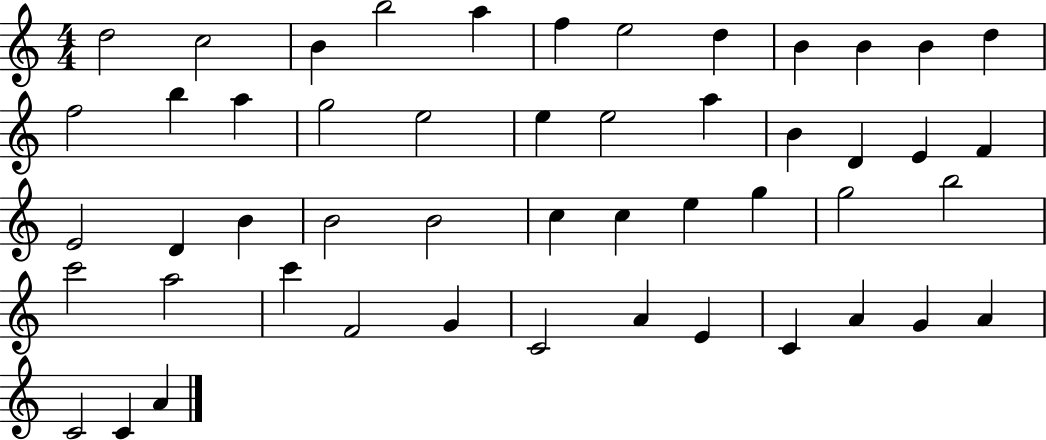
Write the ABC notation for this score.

X:1
T:
M:4/4
L:1/8
K:C
d4 c4 | B2 b4 a2 | f2 e4 d2 | B2 B2 B2 d2 |
f4 b2 a2 | g4 e4 | e2 e4 a2 | B2 D2 E2 F2 |
E4 D2 B2 | B4 B4 | c2 c2 e2 g2 | g4 b4 |
c'4 a4 | c'2 F4 G2 | C4 A2 E2 | C2 A2 G2 A2 |
C4 C2 A2 |]